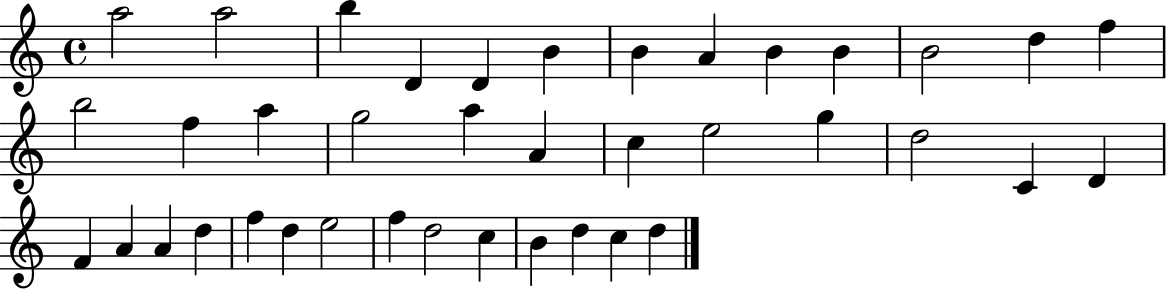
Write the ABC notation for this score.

X:1
T:
M:C
L:1/8
K:C
a4 a4 | b2 D2 D2 B2 | B2 A2 B2 B2 | B4 d2 f2 |
b4 f2 a2 | g4 a2 A2 | c2 e4 g2 | d4 C2 D2 |
F2 A2 A2 d2 | f2 d2 e4 | f2 d4 c2 | B2 d2 c2 d2 |]